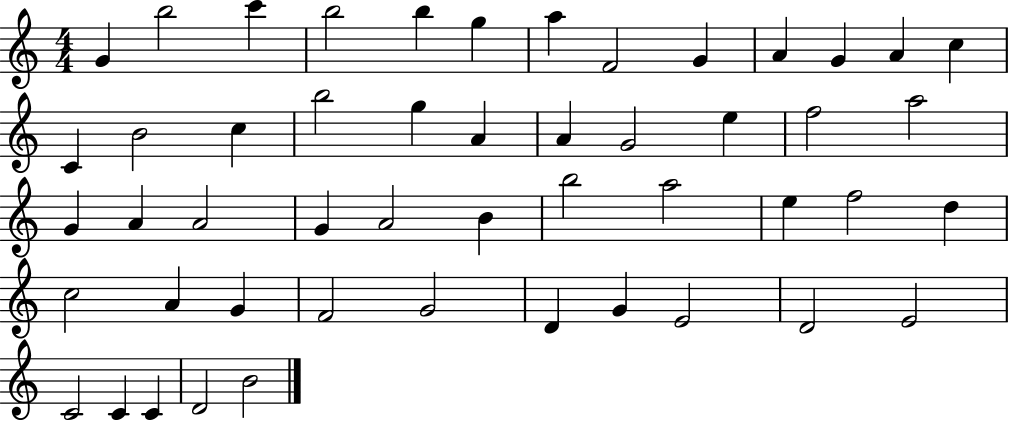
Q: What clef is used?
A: treble